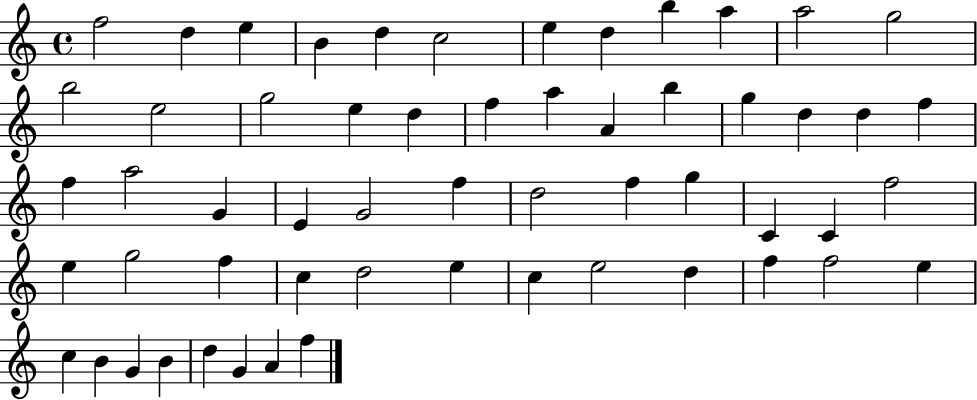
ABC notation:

X:1
T:
M:C
L:1/8
K:C
f4 d2 e2 | B2 d2 c4 | e2 d2 b2 a2 | a4 g4 |
b4 e4 | g4 e2 d2 | f2 a2 A2 b2 | g2 d2 d2 f2 |
f2 a4 G2 | E2 G4 f2 | d4 f2 g2 | C2 C2 f4 |
e2 g4 f2 | c2 d4 e2 | c2 e4 d2 | f2 f4 e2 |
c2 B2 G2 B2 | d2 G2 A2 f2 |]